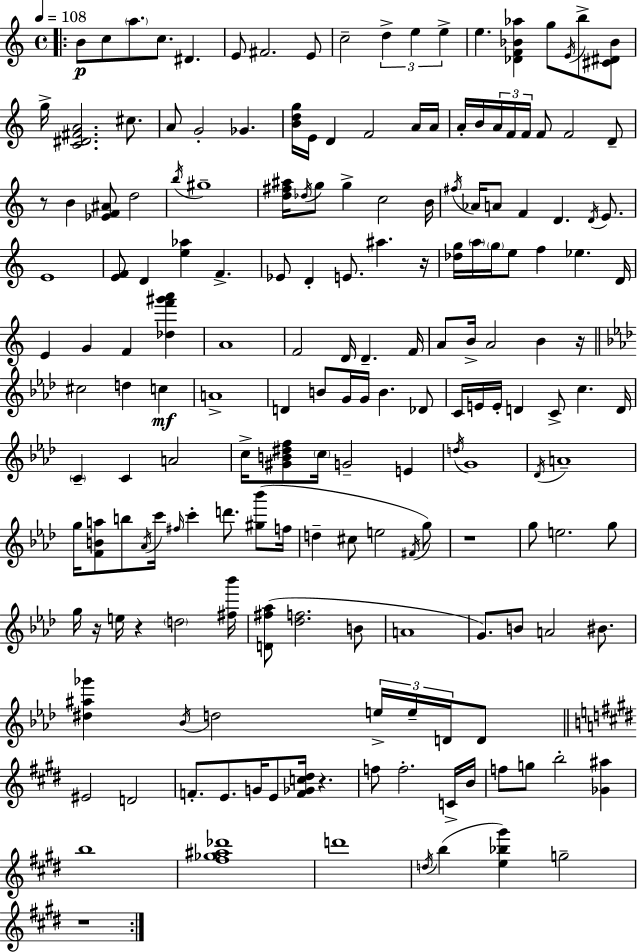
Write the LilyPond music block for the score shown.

{
  \clef treble
  \time 4/4
  \defaultTimeSignature
  \key a \minor
  \tempo 4 = 108
  \repeat volta 2 { \bar ".|:" b'8\p c''8 \parenthesize a''8. c''8. dis'4. | e'8 fis'2. e'8 | c''2-- \tuplet 3/2 { d''4-> e''4 e''4-> } | e''4. <des' f' bes' aes''>4 g''8 \acciaccatura { e'16 } b''8-> <cis' dis' bes'>8 | \break g''16-> <c' dis' fis' a'>2. cis''8. | a'8 g'2-. ges'4. | <b' d'' g''>16 e'16 d'4 f'2 a'16 a'16 | a'16-. b'16 \tuplet 3/2 { a'16 f'16 f'16 } f'8 f'2 d'8-- | \break r8 b'4 <ees' f' ais'>8 d''2 | \acciaccatura { b''16 } gis''1-- | <d'' fis'' ais''>16 \acciaccatura { des''16 } g''8 g''4-> c''2 b'16 | \acciaccatura { fis''16 } aes'16 a'8 f'4 d'4. \acciaccatura { d'16 } e'8. | \break e'1 | <e' f'>8 d'4 <e'' aes''>4 f'4.-> | ees'8 d'4-. e'8. ais''4. r16 | <des'' g''>16 \parenthesize a''16 \parenthesize g''16 e''8 f''4 ees''4. d'16 | \break e'4 g'4 f'4 <des'' f''' gis''' a'''>4 | a'1 | f'2 d'16 d'4.-- f'16 | a'8 b'16-> a'2 b'4 r16 | \break \bar "||" \break \key aes \major cis''2 d''4 c''4\mf | a'1-> | d'4 b'8 g'16 g'16 b'4. des'8 | c'16 e'16 e'16-. d'4 c'8-> c''4. d'16 | \break \parenthesize c'4-- c'4 a'2 | c''16-> <gis' b' dis'' f''>8 \parenthesize c''16 g'2-- e'4 | \acciaccatura { d''16 } g'1 | \acciaccatura { des'16 } a'1-- | \break g''16 <f' b' a''>8 b''8 \acciaccatura { aes'16 } c'''16 \grace { fis''16 } c'''4-. d'''8. <gis'' bes'''>8( f''16 | d''4-- cis''8 e''2 \acciaccatura { fis'16 }) g''8 | r1 | g''8 e''2. g''8 | \break g''16 r16 e''16 r4 \parenthesize d''2 <fis'' bes'''>16 | <d' fis'' aes''>8( <des'' f''>2. b'8 | a'1 | g'8.) b'8 a'2 bis'8. | \break <dis'' ais'' ges'''>4 \acciaccatura { bes'16 } d''2 \tuplet 3/2 { e''16-> e''16-- d'16 } d'8 | \bar "||" \break \key e \major eis'2 d'2 | f'8.-. e'8. g'16 e'8 <f' ges' c'' dis''>16 r4. | f''8 f''2.-. c'16-> b'16 | f''8 g''8 b''2-. <ges' ais''>4 | \break b''1 | <fis'' ges'' ais'' des'''>1 | d'''1 | \acciaccatura { d''16 }( b''4 <e'' bes'' gis'''>4) g''2-- | \break r1 | }
}